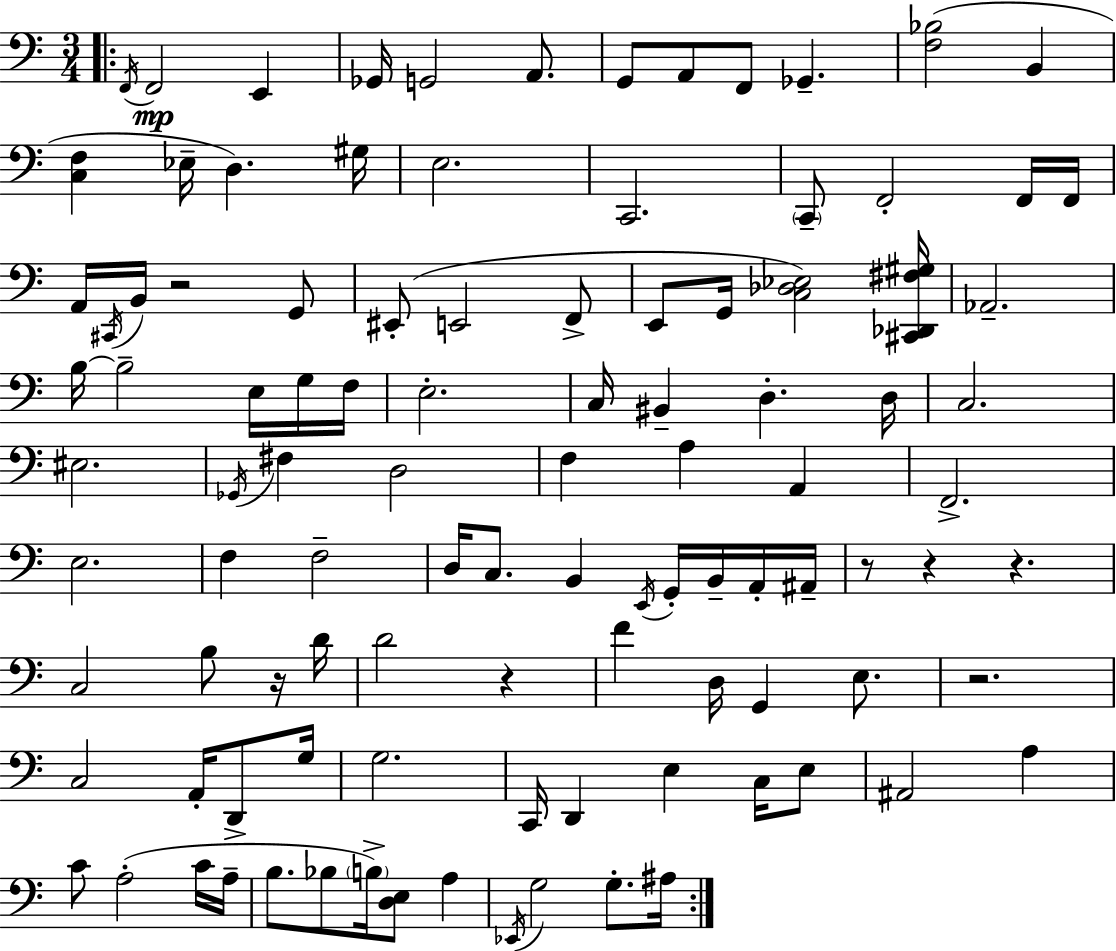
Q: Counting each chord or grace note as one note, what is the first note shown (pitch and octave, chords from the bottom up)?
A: F2